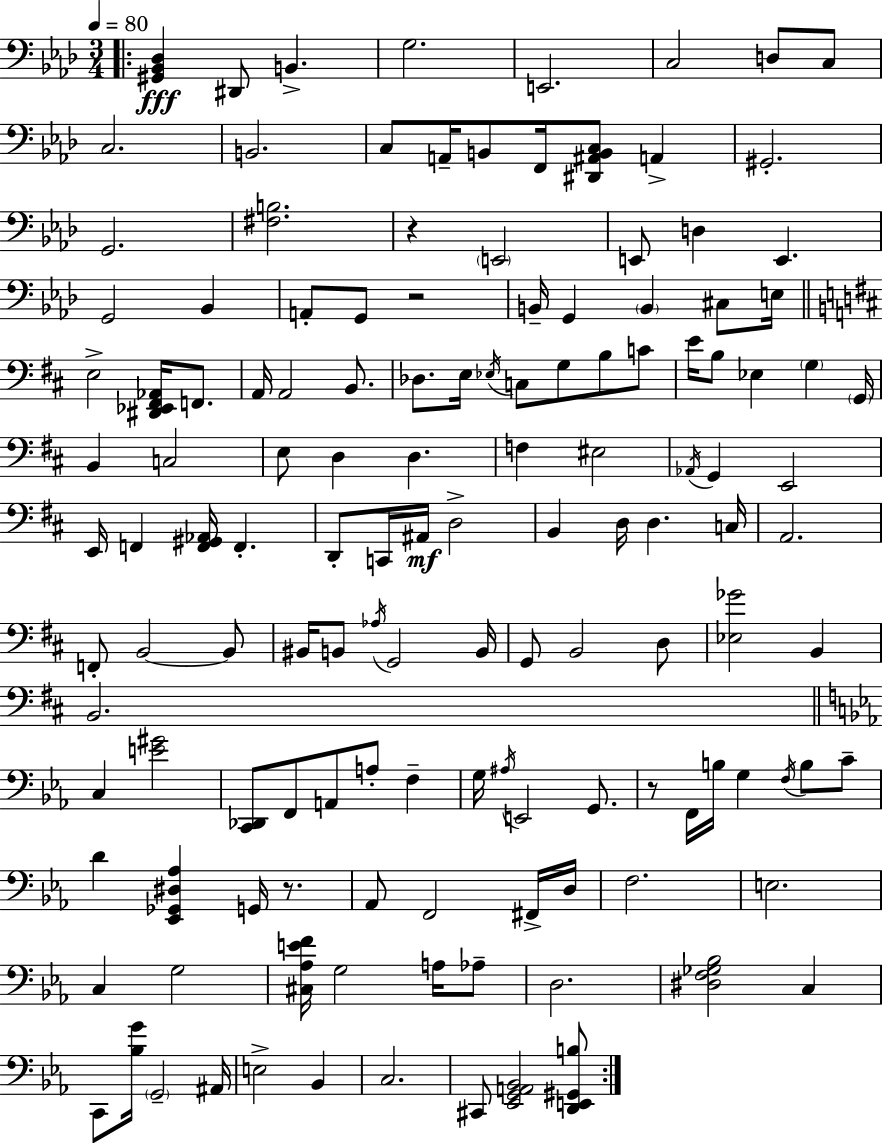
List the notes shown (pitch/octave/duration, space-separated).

[G#2,Bb2,Db3]/q D#2/e B2/q. G3/h. E2/h. C3/h D3/e C3/e C3/h. B2/h. C3/e A2/s B2/e F2/s [D#2,A#2,B2,C3]/e A2/q G#2/h. G2/h. [F#3,B3]/h. R/q E2/h E2/e D3/q E2/q. G2/h Bb2/q A2/e G2/e R/h B2/s G2/q B2/q C#3/e E3/s E3/h [D#2,Eb2,F#2,Ab2]/s F2/e. A2/s A2/h B2/e. Db3/e. E3/s {Eb3/s} C3/e G3/e B3/e C4/e E4/s B3/e Eb3/q G3/q G2/s B2/q C3/h E3/e D3/q D3/q. F3/q E#3/h {Ab2/s} G2/q E2/h E2/s F2/q [F2,G#2,Ab2]/s F2/q. D2/e C2/s A#2/s D3/h B2/q D3/s D3/q. C3/s A2/h. F2/e B2/h B2/e B#2/s B2/e {Ab3/s} G2/h B2/s G2/e B2/h D3/e [Eb3,Gb4]/h B2/q B2/h. C3/q [E4,G#4]/h [C2,Db2]/e F2/e A2/e A3/e F3/q G3/s {A#3/s} E2/h G2/e. R/e F2/s B3/s G3/q {F3/s} B3/e C4/e D4/q [Eb2,Gb2,D#3,Ab3]/q G2/s R/e. Ab2/e F2/h F#2/s D3/s F3/h. E3/h. C3/q G3/h [C#3,Ab3,E4,F4]/s G3/h A3/s Ab3/e D3/h. [D#3,F3,Gb3,Bb3]/h C3/q C2/e [Bb3,G4]/s G2/h A#2/s E3/h Bb2/q C3/h. C#2/e [Eb2,G2,A2,Bb2]/h [D2,E2,G#2,B3]/e